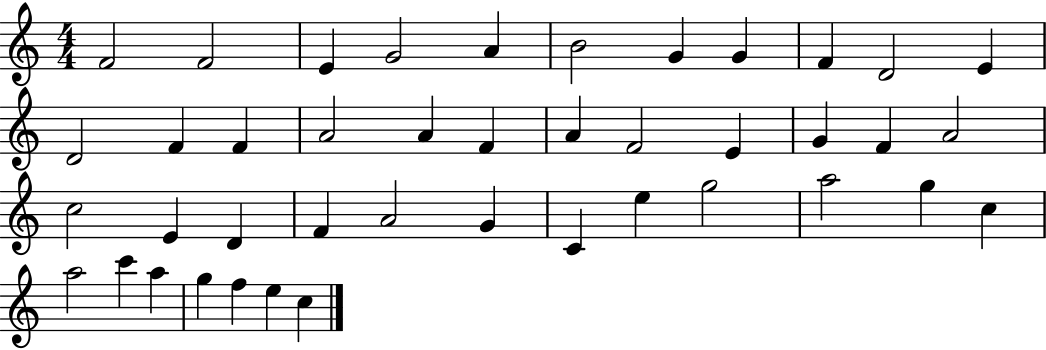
X:1
T:
M:4/4
L:1/8
K:C
F4 F4 | E2 G4 A2 | B4 G2 G2 | F2 D4 E2 |
D4 F2 F2 | A4 A2 F2 | A2 F4 E2 | G2 F2 A4 |
c4 E2 D2 | F2 A4 G2 | C2 e2 g4 | a4 g2 c2 |
a4 c'2 a2 | g2 f2 e2 c2 |]